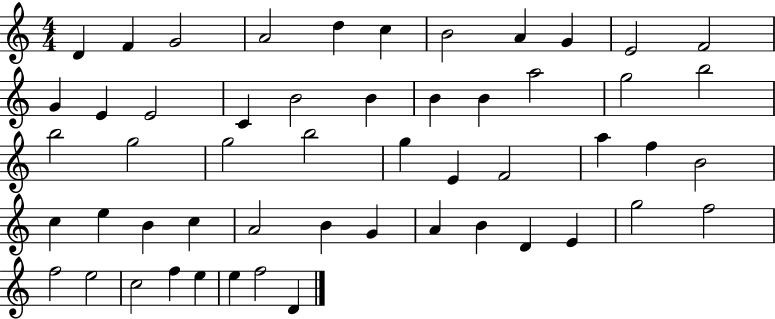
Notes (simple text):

D4/q F4/q G4/h A4/h D5/q C5/q B4/h A4/q G4/q E4/h F4/h G4/q E4/q E4/h C4/q B4/h B4/q B4/q B4/q A5/h G5/h B5/h B5/h G5/h G5/h B5/h G5/q E4/q F4/h A5/q F5/q B4/h C5/q E5/q B4/q C5/q A4/h B4/q G4/q A4/q B4/q D4/q E4/q G5/h F5/h F5/h E5/h C5/h F5/q E5/q E5/q F5/h D4/q